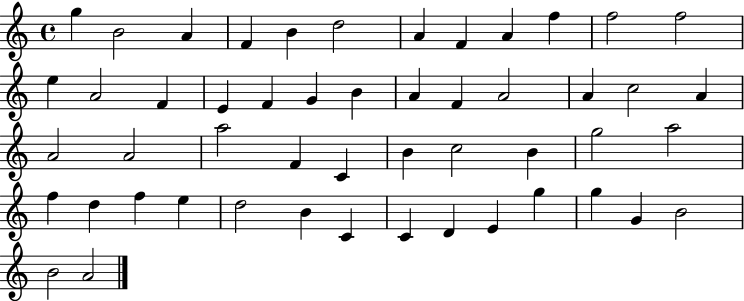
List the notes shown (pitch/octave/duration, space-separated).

G5/q B4/h A4/q F4/q B4/q D5/h A4/q F4/q A4/q F5/q F5/h F5/h E5/q A4/h F4/q E4/q F4/q G4/q B4/q A4/q F4/q A4/h A4/q C5/h A4/q A4/h A4/h A5/h F4/q C4/q B4/q C5/h B4/q G5/h A5/h F5/q D5/q F5/q E5/q D5/h B4/q C4/q C4/q D4/q E4/q G5/q G5/q G4/q B4/h B4/h A4/h